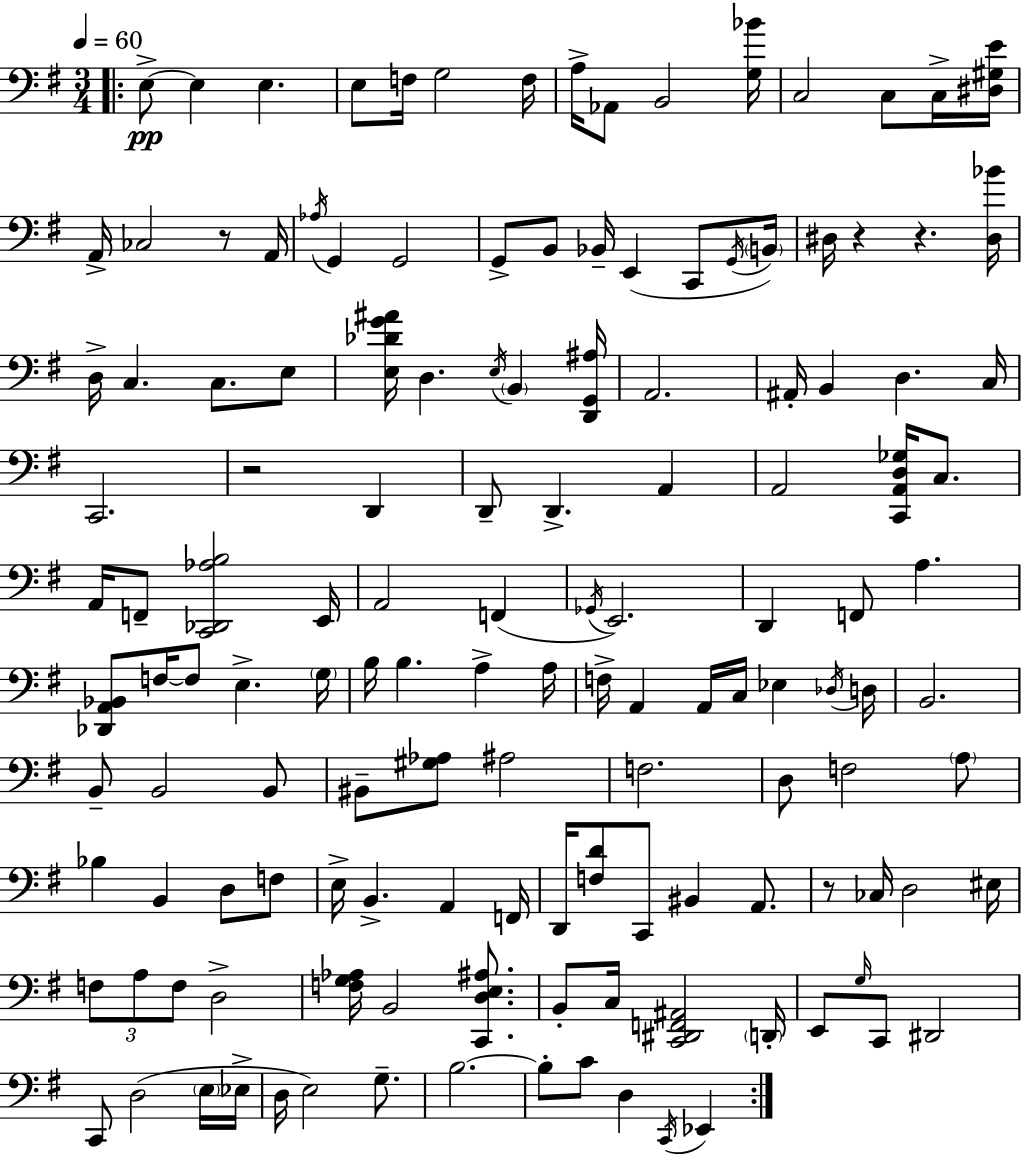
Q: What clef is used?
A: bass